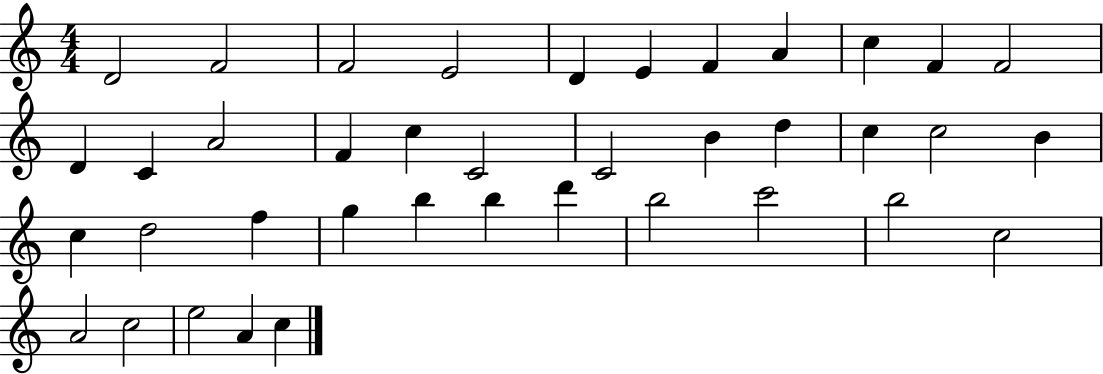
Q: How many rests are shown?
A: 0